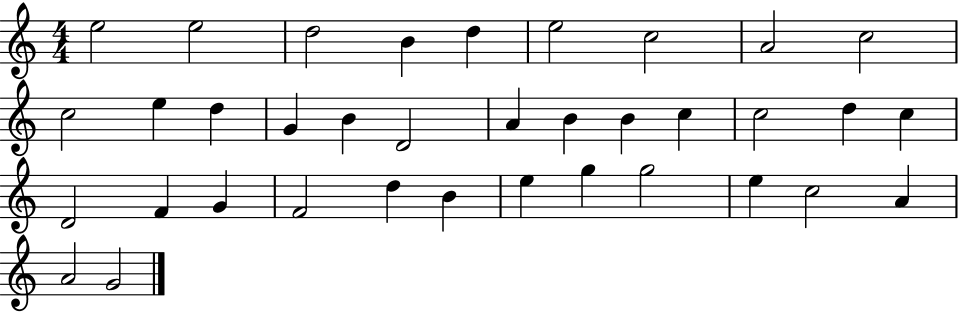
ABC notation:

X:1
T:
M:4/4
L:1/8
K:C
e4 e4 | d4 B2 d2 | e4 c4 | A4 c4 |
c4 e2 d2 | G2 B2 D4 | A2 B2 B2 c2 | c4 d2 c2 |
D4 F2 G2 | F4 d2 B2 | e2 g2 g4 | e2 c4 A2 |
A4 G4 |]